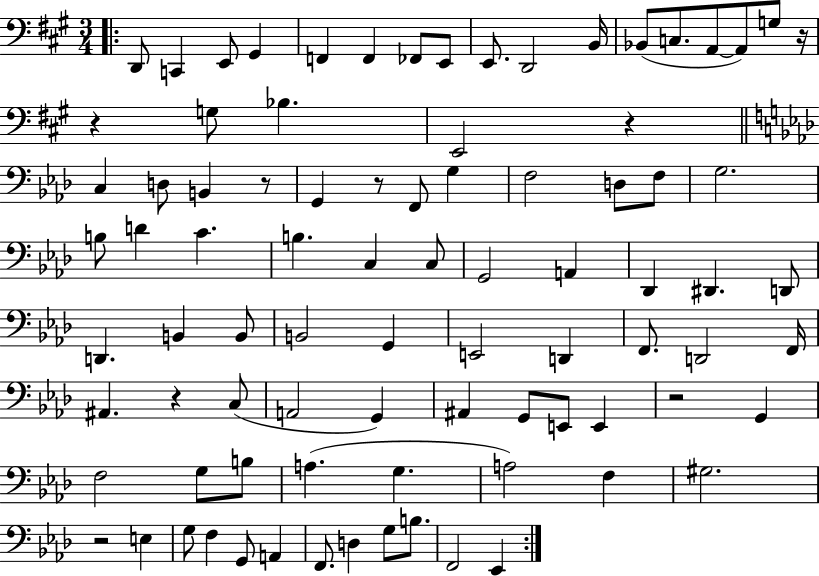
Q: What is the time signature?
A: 3/4